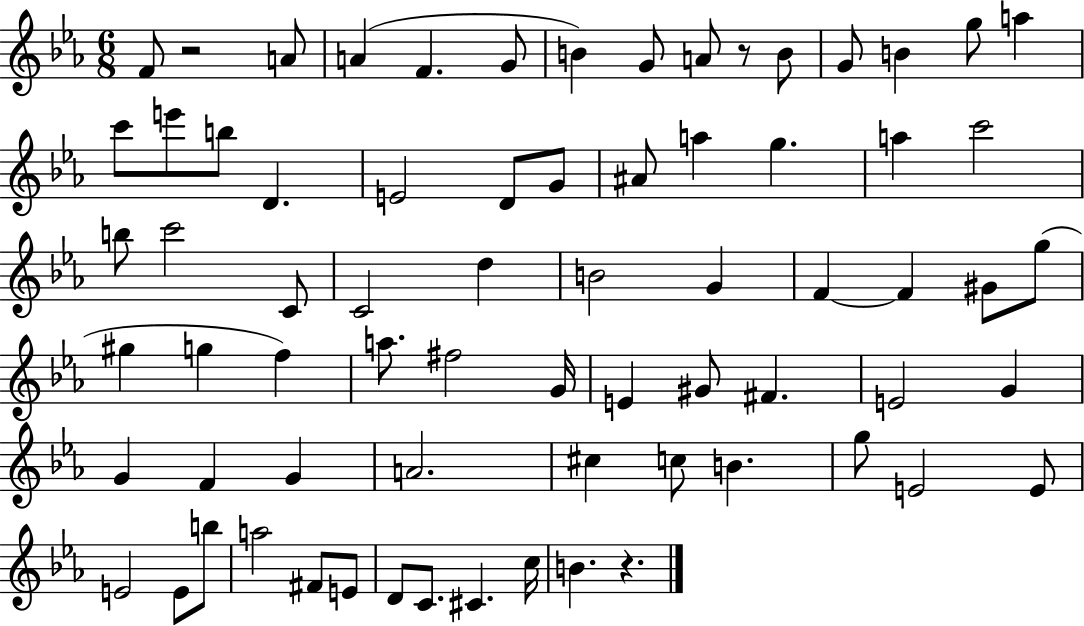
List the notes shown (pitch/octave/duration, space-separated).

F4/e R/h A4/e A4/q F4/q. G4/e B4/q G4/e A4/e R/e B4/e G4/e B4/q G5/e A5/q C6/e E6/e B5/e D4/q. E4/h D4/e G4/e A#4/e A5/q G5/q. A5/q C6/h B5/e C6/h C4/e C4/h D5/q B4/h G4/q F4/q F4/q G#4/e G5/e G#5/q G5/q F5/q A5/e. F#5/h G4/s E4/q G#4/e F#4/q. E4/h G4/q G4/q F4/q G4/q A4/h. C#5/q C5/e B4/q. G5/e E4/h E4/e E4/h E4/e B5/e A5/h F#4/e E4/e D4/e C4/e. C#4/q. C5/s B4/q. R/q.